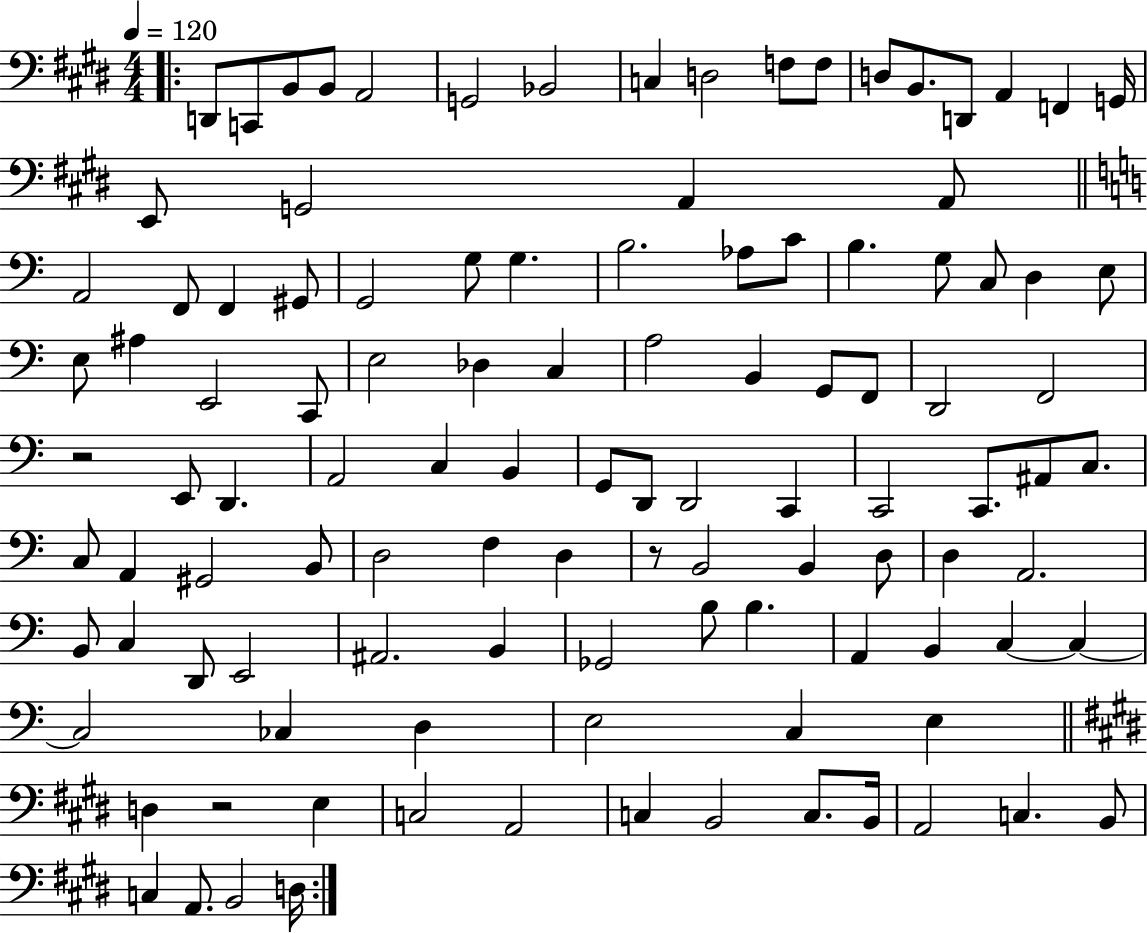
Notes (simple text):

D2/e C2/e B2/e B2/e A2/h G2/h Bb2/h C3/q D3/h F3/e F3/e D3/e B2/e. D2/e A2/q F2/q G2/s E2/e G2/h A2/q A2/e A2/h F2/e F2/q G#2/e G2/h G3/e G3/q. B3/h. Ab3/e C4/e B3/q. G3/e C3/e D3/q E3/e E3/e A#3/q E2/h C2/e E3/h Db3/q C3/q A3/h B2/q G2/e F2/e D2/h F2/h R/h E2/e D2/q. A2/h C3/q B2/q G2/e D2/e D2/h C2/q C2/h C2/e. A#2/e C3/e. C3/e A2/q G#2/h B2/e D3/h F3/q D3/q R/e B2/h B2/q D3/e D3/q A2/h. B2/e C3/q D2/e E2/h A#2/h. B2/q Gb2/h B3/e B3/q. A2/q B2/q C3/q C3/q C3/h Cb3/q D3/q E3/h C3/q E3/q D3/q R/h E3/q C3/h A2/h C3/q B2/h C3/e. B2/s A2/h C3/q. B2/e C3/q A2/e. B2/h D3/s